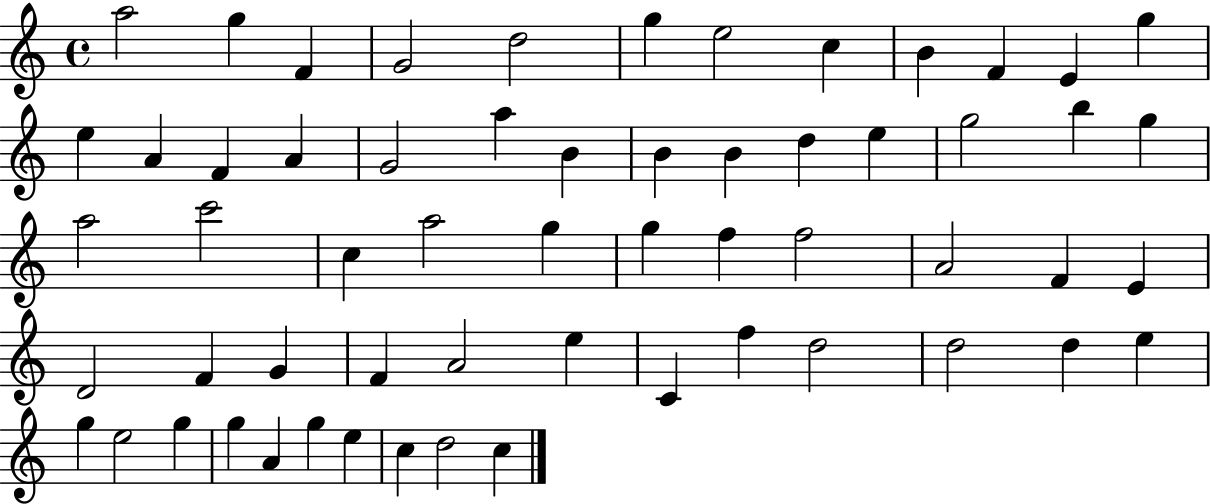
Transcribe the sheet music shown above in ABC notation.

X:1
T:
M:C
L:1/8
K:C
a4 g2 F2 | G4 d4 | g2 e4 c2 | B2 F2 E2 g2 |
e2 A2 F2 A2 | G4 a2 B2 | B2 B2 d2 e2 | g4 b2 g2 |
a4 c'4 | c2 a4 g2 | g2 f2 f4 | A4 F2 E2 |
D4 F2 G2 | F2 A4 e2 | C2 f2 d4 | d4 d2 e2 |
g2 e4 g2 | g2 A2 g2 e2 | c2 d4 c2 |]